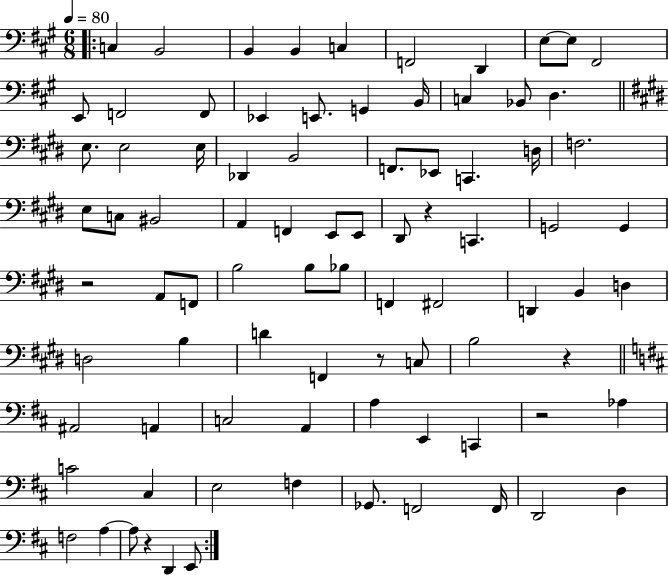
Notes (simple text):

C3/q B2/h B2/q B2/q C3/q F2/h D2/q E3/e E3/e F#2/h E2/e F2/h F2/e Eb2/q E2/e. G2/q B2/s C3/q Bb2/e D3/q. E3/e. E3/h E3/s Db2/q B2/h F2/e. Eb2/e C2/q. D3/s F3/h. E3/e C3/e B#2/h A2/q F2/q E2/e E2/e D#2/e R/q C2/q. G2/h G2/q R/h A2/e F2/e B3/h B3/e Bb3/e F2/q F#2/h D2/q B2/q D3/q D3/h B3/q D4/q F2/q R/e C3/e B3/h R/q A#2/h A2/q C3/h A2/q A3/q E2/q C2/q R/h Ab3/q C4/h C#3/q E3/h F3/q Gb2/e. F2/h F2/s D2/h D3/q F3/h A3/q A3/e R/q D2/q E2/e